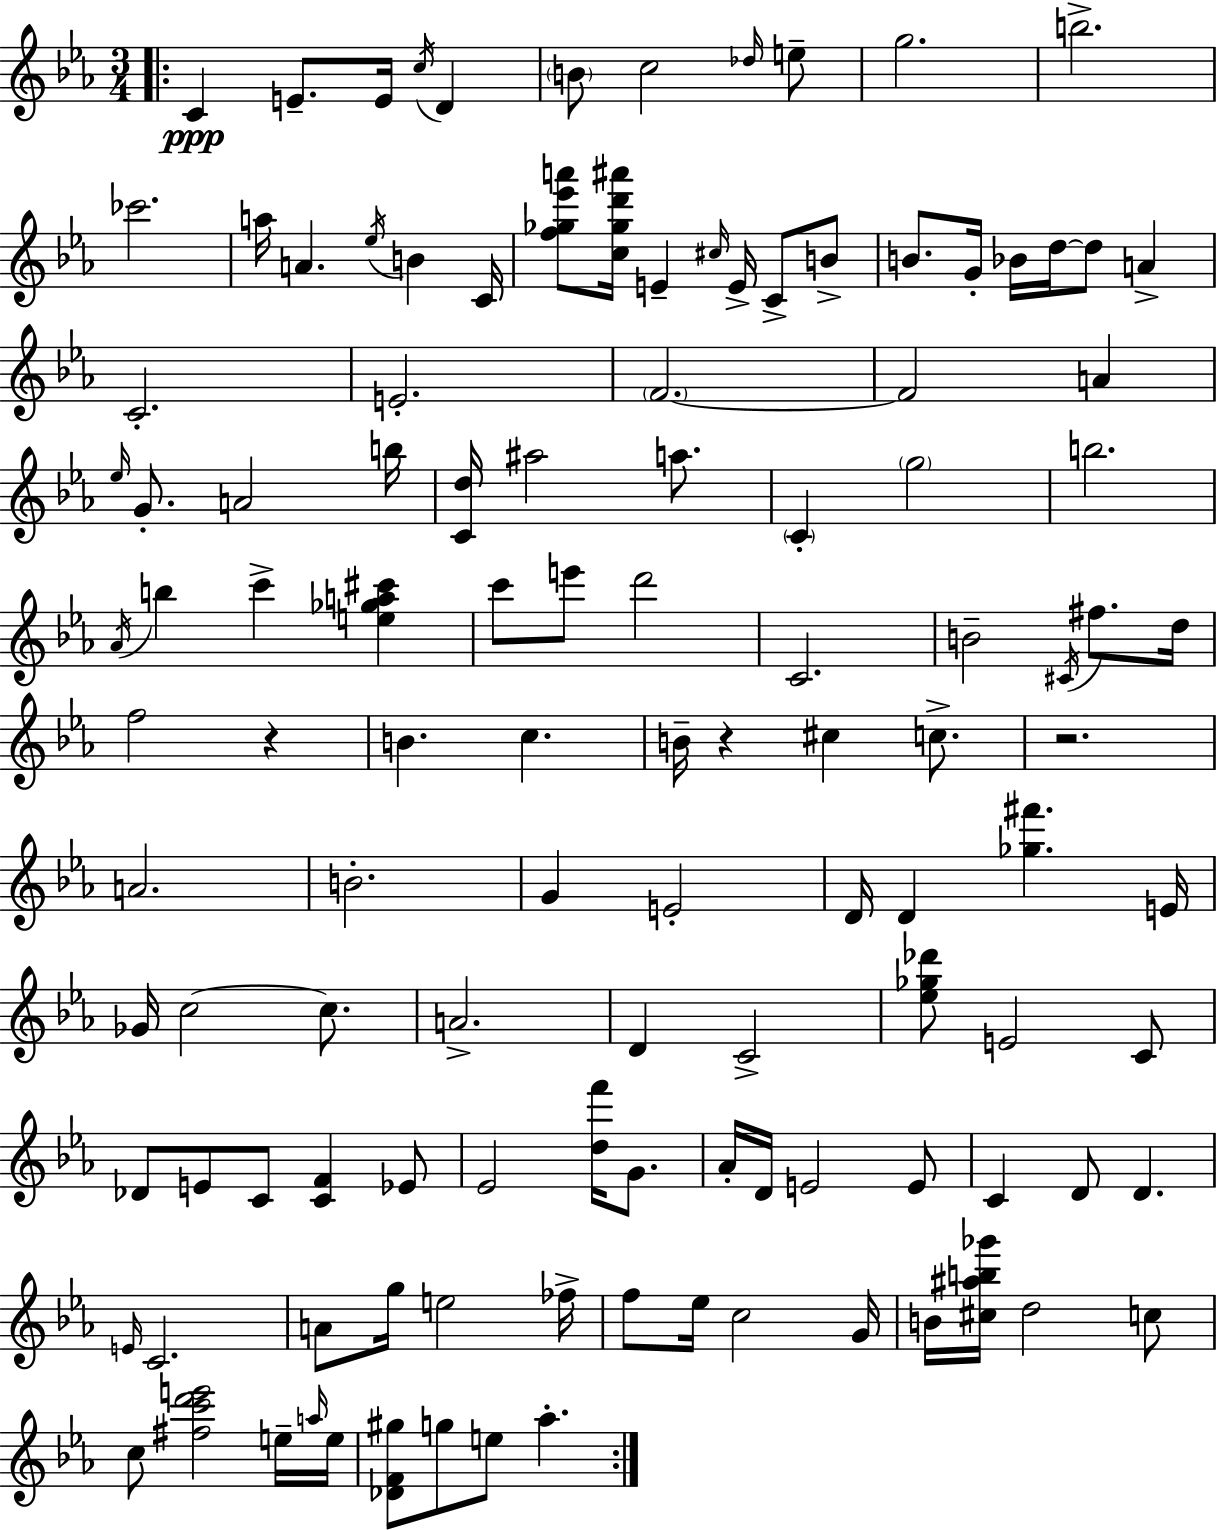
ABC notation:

X:1
T:
M:3/4
L:1/8
K:Eb
|: !ppp!C2 !tenuto!=E3/2 =E/2 {/c/2} D2 | =B c4 {_d/2} !tenuto!=e | g6 | !accent!=b6 |
_c'6 | =a/2 =A3 {/e/2} =B2 C/2 | [f_ge'=a'] [c_gd'^a']/2 !tenuto!=E2 {^c/2} !accent!=E/2 !accent!=C !accent!=B | =B3/2 .G/2 _B/2 d/2- d !accent!=A2 |
.C6 | .=E6 | F6- | F4 =A2 |
{e/2} .G3/2 =A4 =b/2 | [Cd]/2 ^a4 =a3/2 | .C2 g4 | =b6 |
{/A/2} =b2 !accent!c'2 [=e_g=a^c']2 | c' =e' d'4 | C6 | !tenuto!=B4 {/^C/2} ^f3/2 d/2 |
f4 z2 | =B3 c3 | !tenuto!=B/2 z2 ^c2 !accent!=c3/2 | z6 |
=A6 | .=B6 | G2 .=E4 | D/2 D2 [_g^f']3 =E/2 |
_G/2 c4- c3/2 | !accent!=A6 | D2 !accent!C4 | [e_g_d'] =E4 C |
_D =E C [CF]2 _E | E4 [df']/2 G3/2 | .A/2 D/2 =E4 =E | C2 D D3 |
{=E/2} C6 | =A g/2 =e4 !accent!_f/2 | f e/2 c4 G/2 | =B/2 [^c^a=b_g']/2 d4 =c |
c [^fc'd'=e']4 !tenuto!=e/2 {=a/2} =e/2 | [_DF^g] =g =e .a3 :|